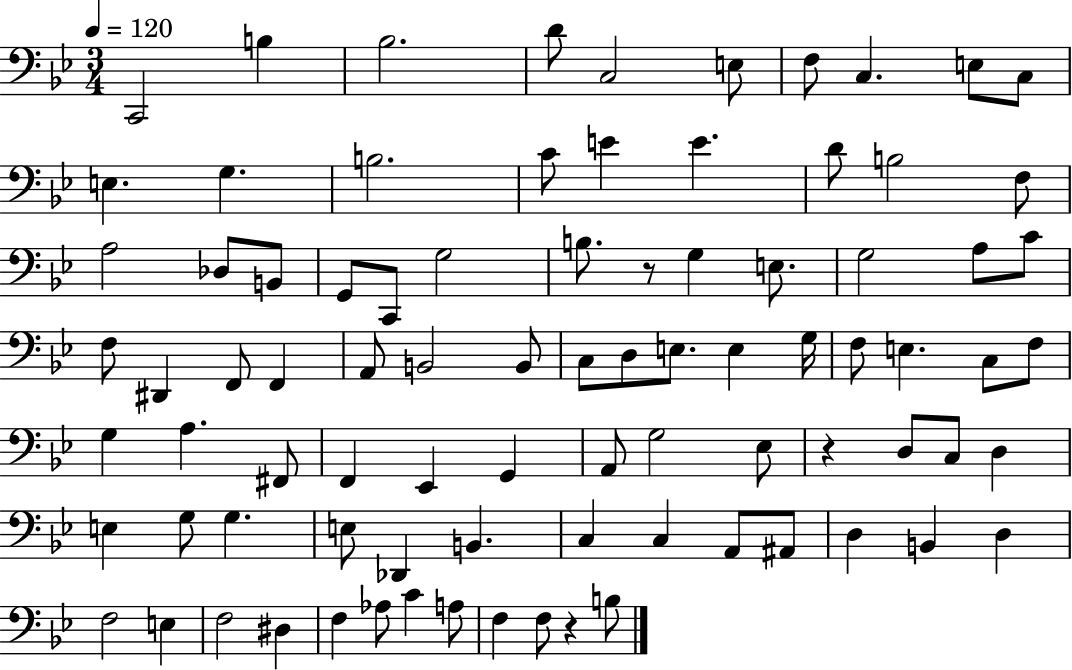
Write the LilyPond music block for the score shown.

{
  \clef bass
  \numericTimeSignature
  \time 3/4
  \key bes \major
  \tempo 4 = 120
  c,2 b4 | bes2. | d'8 c2 e8 | f8 c4. e8 c8 | \break e4. g4. | b2. | c'8 e'4 e'4. | d'8 b2 f8 | \break a2 des8 b,8 | g,8 c,8 g2 | b8. r8 g4 e8. | g2 a8 c'8 | \break f8 dis,4 f,8 f,4 | a,8 b,2 b,8 | c8 d8 e8. e4 g16 | f8 e4. c8 f8 | \break g4 a4. fis,8 | f,4 ees,4 g,4 | a,8 g2 ees8 | r4 d8 c8 d4 | \break e4 g8 g4. | e8 des,4 b,4. | c4 c4 a,8 ais,8 | d4 b,4 d4 | \break f2 e4 | f2 dis4 | f4 aes8 c'4 a8 | f4 f8 r4 b8 | \break \bar "|."
}